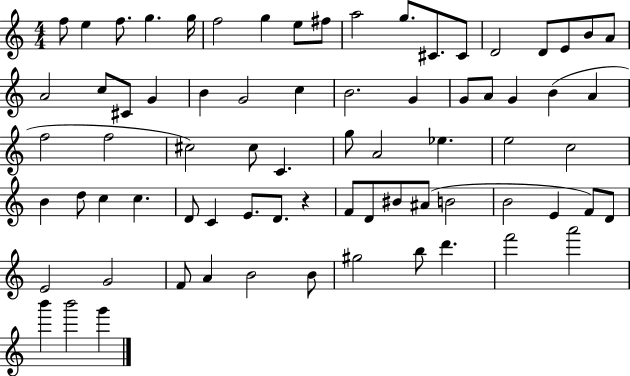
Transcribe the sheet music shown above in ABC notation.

X:1
T:
M:4/4
L:1/8
K:C
f e2 f3/2 g3 g/2 | f4 g2 e ^f | a4 g3/2 ^C3/2 ^C | D4 D E B A |
A4 c ^C G2 | B2 G4 c2 | B6 G2 | G A G2 (B2 A2 |
f4 f4 | ^c4) ^c =C3 | g A4 _e3 | e4 c4 |
B2 d c2 c3 | D C2 E3/2 D3/2 z2 | F D ^B (^A =B4 | B4 E2 F) D |
E4 G4 | F A2 B4 B | ^g4 b d'3 | f'4 a'4 |
b'2 b'4 g'2 |]